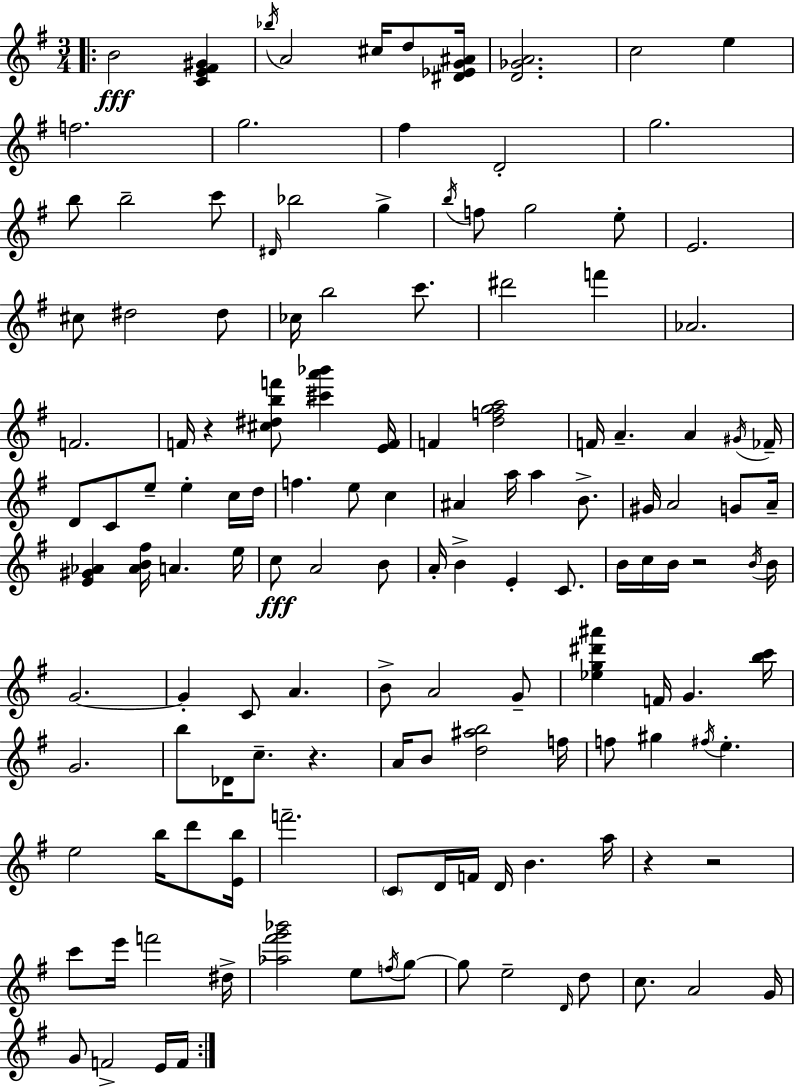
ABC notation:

X:1
T:
M:3/4
L:1/8
K:Em
|: !fff!B4 [CEF^G]2 | {/_b/2} A4 ^c/2 d [^D_EG^A]/2 | [D_GA]6 | c4 e2 |
=f6 | g6 | f2 .D4 | g6 |
b !tenuto!b4 c' | {^D/2} _b4 !accent!g2 | {/b/2} =f g4 .e | E6 |
^c ^d4 ^d | _c/2 b4 =c'3/2 | ^d'4 =f'2 | _A6 |
=F6 | =F/2 z2 [^c^db=f'] [^c'a'_b']2 [E=F]/2 | =F2 [d=fga]4 | =F/2 !tenuto!A3 A2 {/^G/2} !tenuto!_F/2 |
D C !tenuto!e .e2 c/2 d/2 | =f3 e c2 | ^A2 =a/2 =a2 !accent!B3/2 | ^G/2 A4 =G !tenuto!A/2 |
[E^G_A]2 [_ABf]/2 =A3 e/2 | !fff!c A4 B | .A/2 !accent!B2 .E2 C3/2 | B/2 c/2 B/2 z4 {/B/2} B/2 |
G6- | .G2 C A3 | !accent!B A4 !tenuto!G | [_eg^d'^a']2 =F/2 G3 [bc']/2 |
G6 | b _D/2 !tenuto!c3/2 z3 | A/2 B [d^ab]4 =f/2 | =f ^g2 {/^f/2} .e3 |
e4 b/2 d' [Eb]/2 | !tenuto!=f'6 | C D/2 =F/2 D/2 B3 a/2 | z2 z4 |
c' e'/2 =f'4 !accent!^d/2 | [_af'g'_b']4 e {/=f/2} g- | g !tenuto!e4 {D/2} d | c3/2 A4 G/2 |
G !accent!=F4 E/2 =F/2 :|